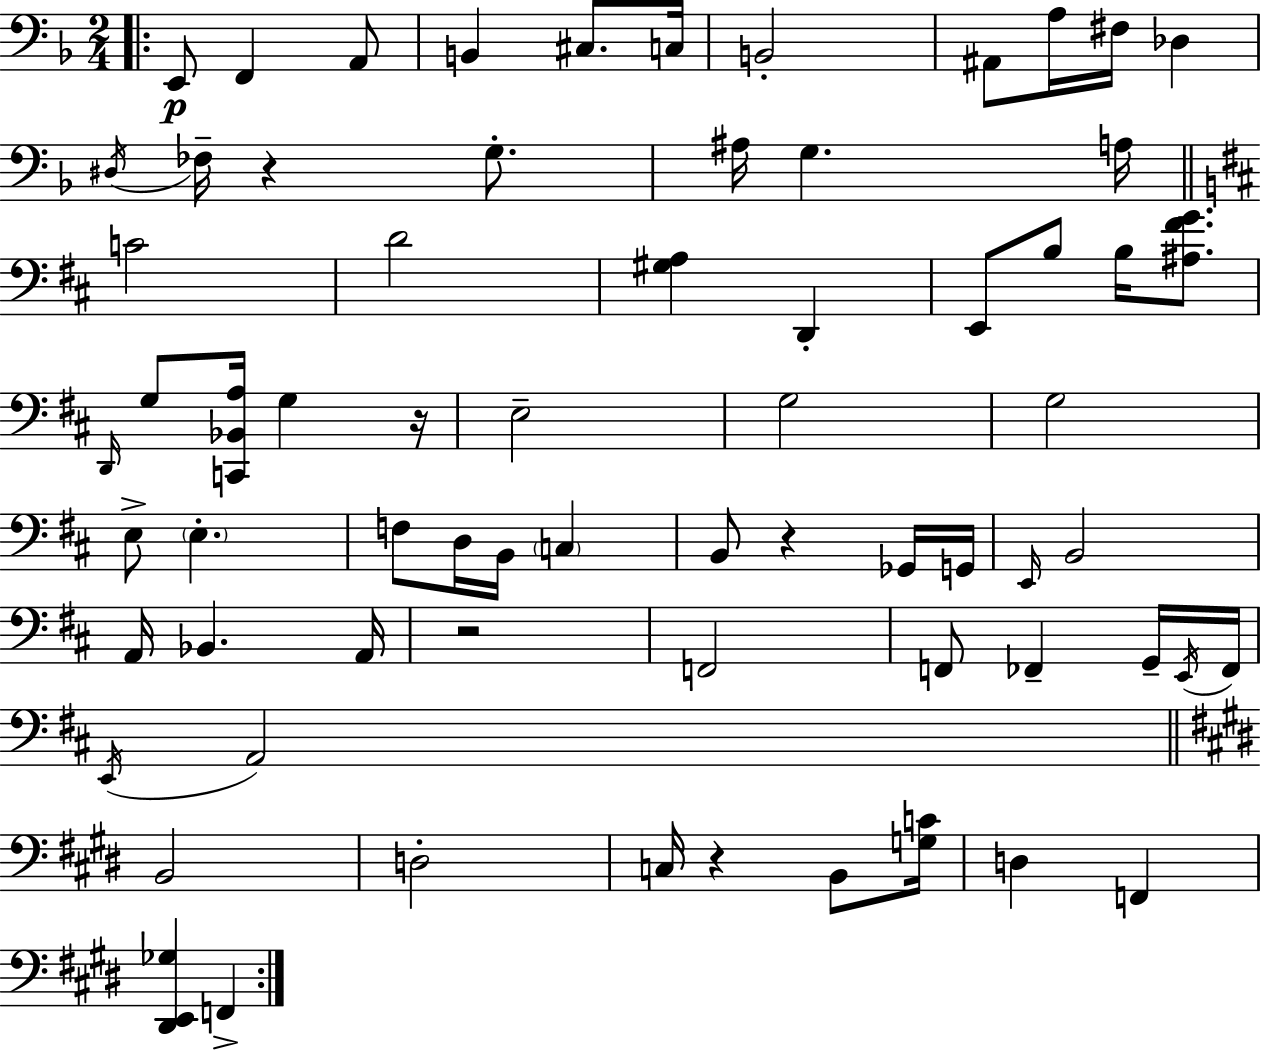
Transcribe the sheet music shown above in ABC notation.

X:1
T:
M:2/4
L:1/8
K:F clef=bass
|: !p!E,, F,,2 A,, | =B,,2 ^C,3/2 =C,/2 | .=B,,4 | ^A,, =A,/2 ^F,/2 _D,2 |
{/^D,/2} !tenuto!_F,/2 z2 .G,3/2 | ^A,/2 G,3 =A,/2 ||
K:Bm clef=bass
=C4 | D4 | [^G,A,]2 .D,,2 | E,, B, B,/2 [^A,FG]3/2 |
{D,,/2} G, [=C,,_B,,A,]/2 G,2 z/2 | !tenuto!E,4 | G,4 | G,4 |
!accent!E, .E,3 | =F, D,/2 B,,/2 =C,2 | B,, z2 _G,,/2 =G,,/2 | {E,,/2} B,,4 |
A,,/2 _B,,3 A,,/2 | z4 | =F,,4 | =F,, !tenuto!_F,,2 !tenuto!G,,/2 {/E,,/2} _F,,/2 |
{/E,,/2} A,,4 ||
K:E clef=bass
B,,4 | .=D,4 | =C,/2 z2 B,, [=G,=C]/2 | =D,2 =F,,2 |
[D,,E,,_G,]2 !accent!=F,,2 :|